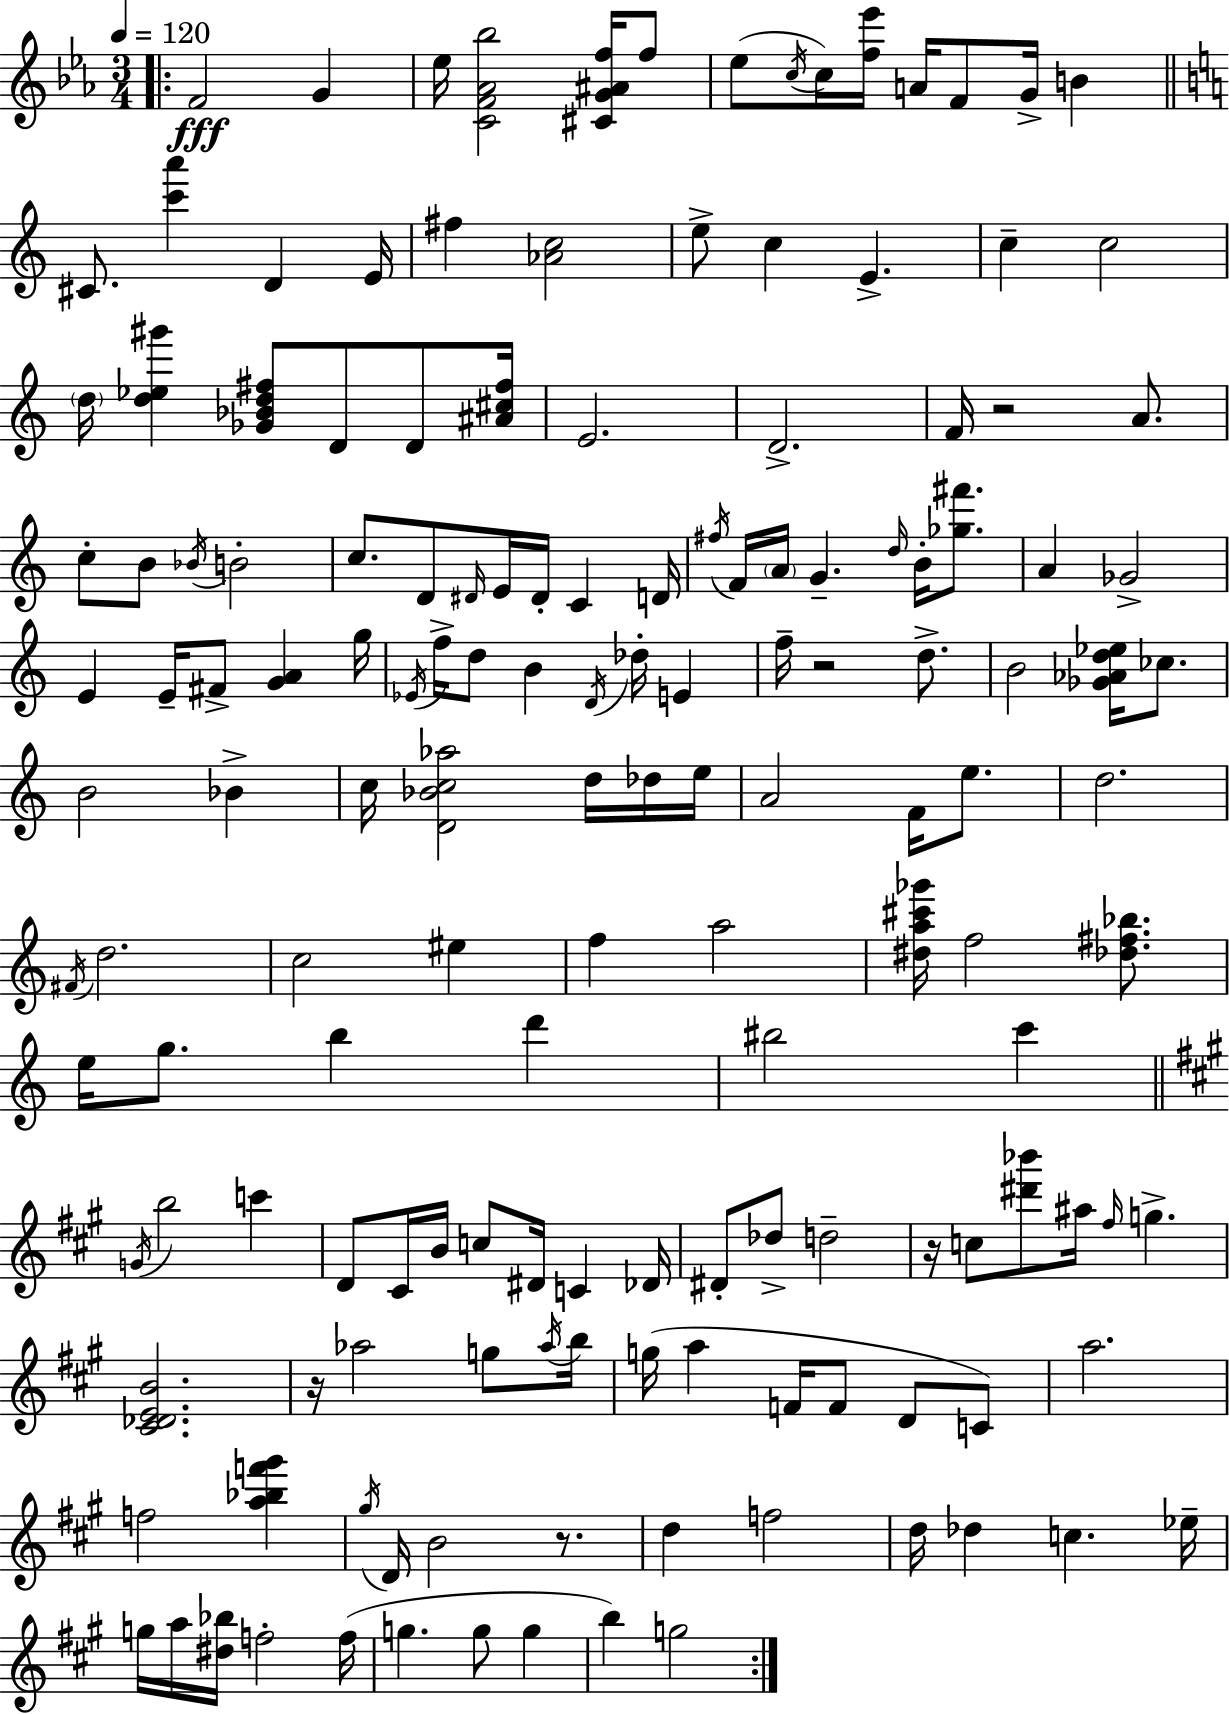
{
  \clef treble
  \numericTimeSignature
  \time 3/4
  \key c \minor
  \tempo 4 = 120
  \repeat volta 2 { \bar ".|:" f'2\fff g'4 | ees''16 <c' f' aes' bes''>2 <cis' g' ais' f''>16 f''8 | ees''8( \acciaccatura { c''16 } c''16) <f'' ees'''>16 a'16 f'8 g'16-> b'4 | \bar "||" \break \key a \minor cis'8. <c''' a'''>4 d'4 e'16 | fis''4 <aes' c''>2 | e''8-> c''4 e'4.-> | c''4-- c''2 | \break \parenthesize d''16 <d'' ees'' gis'''>4 <ges' bes' d'' fis''>8 d'8 d'8 <ais' cis'' fis''>16 | e'2. | d'2.-> | f'16 r2 a'8. | \break c''8-. b'8 \acciaccatura { bes'16 } b'2-. | c''8. d'8 \grace { dis'16 } e'16 dis'16-. c'4 d'16 | \acciaccatura { fis''16 } f'16 \parenthesize a'16 g'4.-- \grace { d''16 } b'16-. <ges'' fis'''>8. | a'4 ges'2-> | \break e'4 e'16-- fis'8-> <g' a'>4 g''16 | \acciaccatura { ees'16 } f''16-> d''8 b'4 \acciaccatura { d'16 } des''16-. e'4 | f''16-- r2 d''8.-> | b'2 <ges' aes' d'' ees''>16 ces''8. | \break b'2 bes'4-> | c''16 <d' bes' c'' aes''>2 d''16 des''16 e''16 | a'2 f'16 e''8. | d''2. | \break \acciaccatura { fis'16 } d''2. | c''2 eis''4 | f''4 a''2 | <dis'' a'' cis''' ges'''>16 f''2 <des'' fis'' bes''>8. | \break e''16 g''8. b''4 d'''4 | bis''2 c'''4 | \bar "||" \break \key a \major \acciaccatura { g'16 } b''2 c'''4 | d'8 cis'16 b'16 c''8 dis'16 c'4 des'16 | dis'8-. des''8-> d''2-- | r16 c''8 <dis''' bes'''>8 ais''16 \grace { fis''16 } g''4.-> | \break <cis' des' e' b'>2. | r16 aes''2 g''8 \acciaccatura { aes''16 } b''16 | g''16( a''4 f'16 f'8 d'8 c'8) | a''2. | \break f''2 <a'' bes'' f''' gis'''>4 | \acciaccatura { gis''16 } d'16 b'2 r8. | d''4 f''2 | d''16 des''4 c''4. ees''16-- | \break g''16 a''16 <dis'' bes''>16 f''2-. f''16( | g''4. g''8 g''4 | b''4) g''2 | }
}